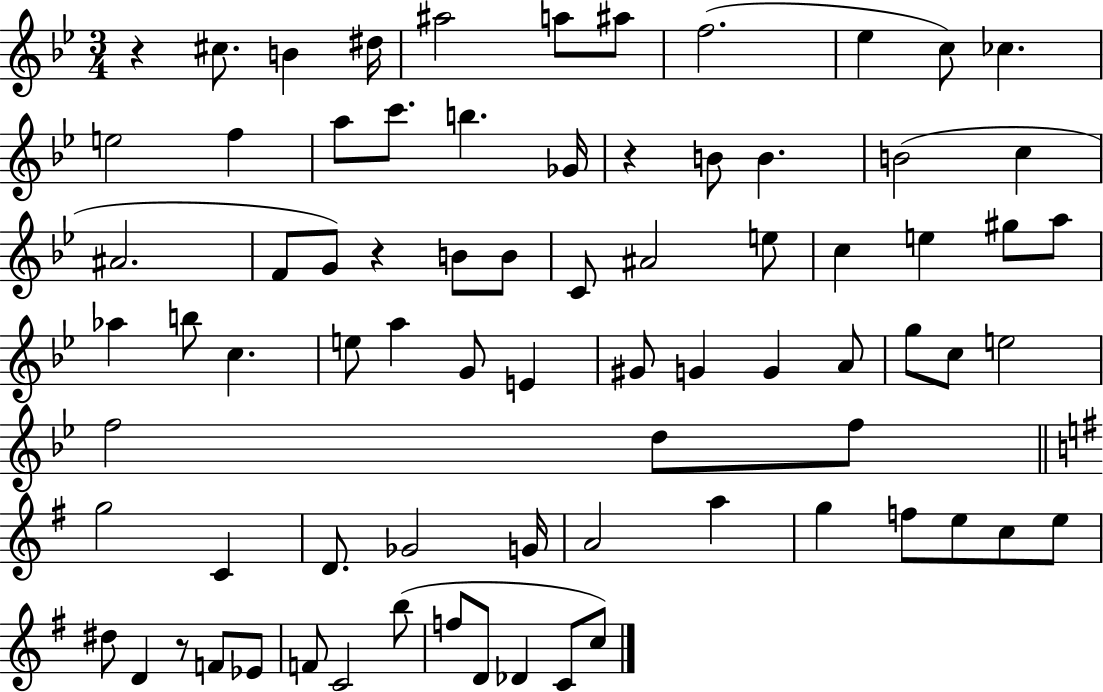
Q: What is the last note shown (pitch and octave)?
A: C5